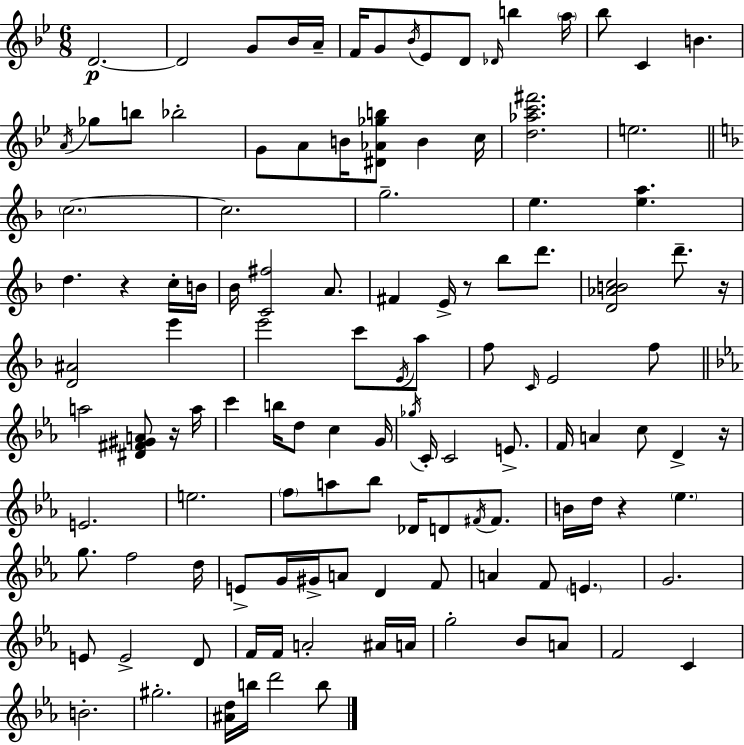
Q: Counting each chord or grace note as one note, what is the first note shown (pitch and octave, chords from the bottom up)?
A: D4